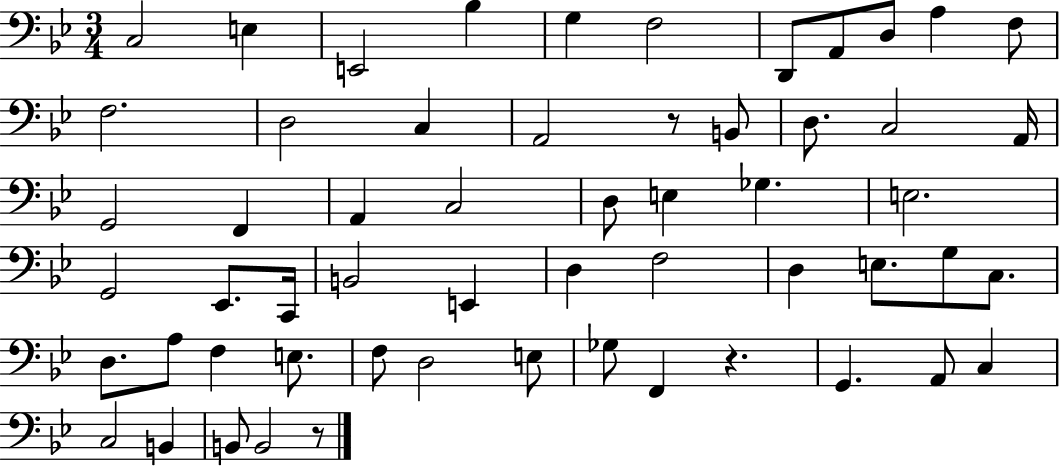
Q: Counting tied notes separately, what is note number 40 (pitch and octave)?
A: A3